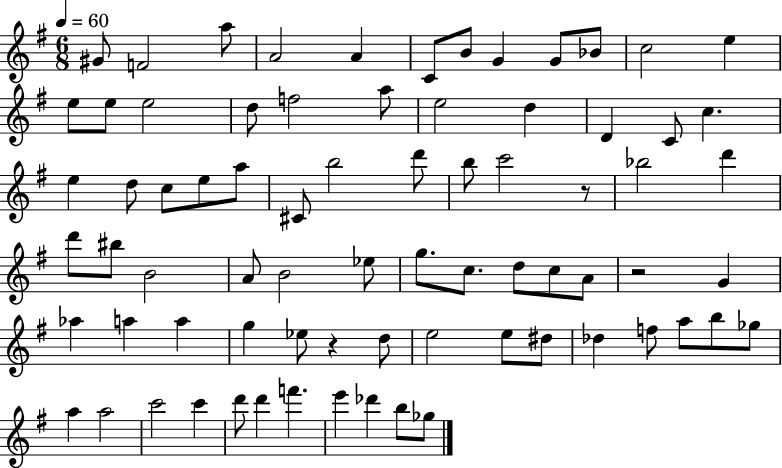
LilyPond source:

{
  \clef treble
  \numericTimeSignature
  \time 6/8
  \key g \major
  \tempo 4 = 60
  gis'8 f'2 a''8 | a'2 a'4 | c'8 b'8 g'4 g'8 bes'8 | c''2 e''4 | \break e''8 e''8 e''2 | d''8 f''2 a''8 | e''2 d''4 | d'4 c'8 c''4. | \break e''4 d''8 c''8 e''8 a''8 | cis'8 b''2 d'''8 | b''8 c'''2 r8 | bes''2 d'''4 | \break d'''8 bis''8 b'2 | a'8 b'2 ees''8 | g''8. c''8. d''8 c''8 a'8 | r2 g'4 | \break aes''4 a''4 a''4 | g''4 ees''8 r4 d''8 | e''2 e''8 dis''8 | des''4 f''8 a''8 b''8 ges''8 | \break a''4 a''2 | c'''2 c'''4 | d'''8 d'''4 f'''4. | e'''4 des'''4 b''8 ges''8 | \break \bar "|."
}